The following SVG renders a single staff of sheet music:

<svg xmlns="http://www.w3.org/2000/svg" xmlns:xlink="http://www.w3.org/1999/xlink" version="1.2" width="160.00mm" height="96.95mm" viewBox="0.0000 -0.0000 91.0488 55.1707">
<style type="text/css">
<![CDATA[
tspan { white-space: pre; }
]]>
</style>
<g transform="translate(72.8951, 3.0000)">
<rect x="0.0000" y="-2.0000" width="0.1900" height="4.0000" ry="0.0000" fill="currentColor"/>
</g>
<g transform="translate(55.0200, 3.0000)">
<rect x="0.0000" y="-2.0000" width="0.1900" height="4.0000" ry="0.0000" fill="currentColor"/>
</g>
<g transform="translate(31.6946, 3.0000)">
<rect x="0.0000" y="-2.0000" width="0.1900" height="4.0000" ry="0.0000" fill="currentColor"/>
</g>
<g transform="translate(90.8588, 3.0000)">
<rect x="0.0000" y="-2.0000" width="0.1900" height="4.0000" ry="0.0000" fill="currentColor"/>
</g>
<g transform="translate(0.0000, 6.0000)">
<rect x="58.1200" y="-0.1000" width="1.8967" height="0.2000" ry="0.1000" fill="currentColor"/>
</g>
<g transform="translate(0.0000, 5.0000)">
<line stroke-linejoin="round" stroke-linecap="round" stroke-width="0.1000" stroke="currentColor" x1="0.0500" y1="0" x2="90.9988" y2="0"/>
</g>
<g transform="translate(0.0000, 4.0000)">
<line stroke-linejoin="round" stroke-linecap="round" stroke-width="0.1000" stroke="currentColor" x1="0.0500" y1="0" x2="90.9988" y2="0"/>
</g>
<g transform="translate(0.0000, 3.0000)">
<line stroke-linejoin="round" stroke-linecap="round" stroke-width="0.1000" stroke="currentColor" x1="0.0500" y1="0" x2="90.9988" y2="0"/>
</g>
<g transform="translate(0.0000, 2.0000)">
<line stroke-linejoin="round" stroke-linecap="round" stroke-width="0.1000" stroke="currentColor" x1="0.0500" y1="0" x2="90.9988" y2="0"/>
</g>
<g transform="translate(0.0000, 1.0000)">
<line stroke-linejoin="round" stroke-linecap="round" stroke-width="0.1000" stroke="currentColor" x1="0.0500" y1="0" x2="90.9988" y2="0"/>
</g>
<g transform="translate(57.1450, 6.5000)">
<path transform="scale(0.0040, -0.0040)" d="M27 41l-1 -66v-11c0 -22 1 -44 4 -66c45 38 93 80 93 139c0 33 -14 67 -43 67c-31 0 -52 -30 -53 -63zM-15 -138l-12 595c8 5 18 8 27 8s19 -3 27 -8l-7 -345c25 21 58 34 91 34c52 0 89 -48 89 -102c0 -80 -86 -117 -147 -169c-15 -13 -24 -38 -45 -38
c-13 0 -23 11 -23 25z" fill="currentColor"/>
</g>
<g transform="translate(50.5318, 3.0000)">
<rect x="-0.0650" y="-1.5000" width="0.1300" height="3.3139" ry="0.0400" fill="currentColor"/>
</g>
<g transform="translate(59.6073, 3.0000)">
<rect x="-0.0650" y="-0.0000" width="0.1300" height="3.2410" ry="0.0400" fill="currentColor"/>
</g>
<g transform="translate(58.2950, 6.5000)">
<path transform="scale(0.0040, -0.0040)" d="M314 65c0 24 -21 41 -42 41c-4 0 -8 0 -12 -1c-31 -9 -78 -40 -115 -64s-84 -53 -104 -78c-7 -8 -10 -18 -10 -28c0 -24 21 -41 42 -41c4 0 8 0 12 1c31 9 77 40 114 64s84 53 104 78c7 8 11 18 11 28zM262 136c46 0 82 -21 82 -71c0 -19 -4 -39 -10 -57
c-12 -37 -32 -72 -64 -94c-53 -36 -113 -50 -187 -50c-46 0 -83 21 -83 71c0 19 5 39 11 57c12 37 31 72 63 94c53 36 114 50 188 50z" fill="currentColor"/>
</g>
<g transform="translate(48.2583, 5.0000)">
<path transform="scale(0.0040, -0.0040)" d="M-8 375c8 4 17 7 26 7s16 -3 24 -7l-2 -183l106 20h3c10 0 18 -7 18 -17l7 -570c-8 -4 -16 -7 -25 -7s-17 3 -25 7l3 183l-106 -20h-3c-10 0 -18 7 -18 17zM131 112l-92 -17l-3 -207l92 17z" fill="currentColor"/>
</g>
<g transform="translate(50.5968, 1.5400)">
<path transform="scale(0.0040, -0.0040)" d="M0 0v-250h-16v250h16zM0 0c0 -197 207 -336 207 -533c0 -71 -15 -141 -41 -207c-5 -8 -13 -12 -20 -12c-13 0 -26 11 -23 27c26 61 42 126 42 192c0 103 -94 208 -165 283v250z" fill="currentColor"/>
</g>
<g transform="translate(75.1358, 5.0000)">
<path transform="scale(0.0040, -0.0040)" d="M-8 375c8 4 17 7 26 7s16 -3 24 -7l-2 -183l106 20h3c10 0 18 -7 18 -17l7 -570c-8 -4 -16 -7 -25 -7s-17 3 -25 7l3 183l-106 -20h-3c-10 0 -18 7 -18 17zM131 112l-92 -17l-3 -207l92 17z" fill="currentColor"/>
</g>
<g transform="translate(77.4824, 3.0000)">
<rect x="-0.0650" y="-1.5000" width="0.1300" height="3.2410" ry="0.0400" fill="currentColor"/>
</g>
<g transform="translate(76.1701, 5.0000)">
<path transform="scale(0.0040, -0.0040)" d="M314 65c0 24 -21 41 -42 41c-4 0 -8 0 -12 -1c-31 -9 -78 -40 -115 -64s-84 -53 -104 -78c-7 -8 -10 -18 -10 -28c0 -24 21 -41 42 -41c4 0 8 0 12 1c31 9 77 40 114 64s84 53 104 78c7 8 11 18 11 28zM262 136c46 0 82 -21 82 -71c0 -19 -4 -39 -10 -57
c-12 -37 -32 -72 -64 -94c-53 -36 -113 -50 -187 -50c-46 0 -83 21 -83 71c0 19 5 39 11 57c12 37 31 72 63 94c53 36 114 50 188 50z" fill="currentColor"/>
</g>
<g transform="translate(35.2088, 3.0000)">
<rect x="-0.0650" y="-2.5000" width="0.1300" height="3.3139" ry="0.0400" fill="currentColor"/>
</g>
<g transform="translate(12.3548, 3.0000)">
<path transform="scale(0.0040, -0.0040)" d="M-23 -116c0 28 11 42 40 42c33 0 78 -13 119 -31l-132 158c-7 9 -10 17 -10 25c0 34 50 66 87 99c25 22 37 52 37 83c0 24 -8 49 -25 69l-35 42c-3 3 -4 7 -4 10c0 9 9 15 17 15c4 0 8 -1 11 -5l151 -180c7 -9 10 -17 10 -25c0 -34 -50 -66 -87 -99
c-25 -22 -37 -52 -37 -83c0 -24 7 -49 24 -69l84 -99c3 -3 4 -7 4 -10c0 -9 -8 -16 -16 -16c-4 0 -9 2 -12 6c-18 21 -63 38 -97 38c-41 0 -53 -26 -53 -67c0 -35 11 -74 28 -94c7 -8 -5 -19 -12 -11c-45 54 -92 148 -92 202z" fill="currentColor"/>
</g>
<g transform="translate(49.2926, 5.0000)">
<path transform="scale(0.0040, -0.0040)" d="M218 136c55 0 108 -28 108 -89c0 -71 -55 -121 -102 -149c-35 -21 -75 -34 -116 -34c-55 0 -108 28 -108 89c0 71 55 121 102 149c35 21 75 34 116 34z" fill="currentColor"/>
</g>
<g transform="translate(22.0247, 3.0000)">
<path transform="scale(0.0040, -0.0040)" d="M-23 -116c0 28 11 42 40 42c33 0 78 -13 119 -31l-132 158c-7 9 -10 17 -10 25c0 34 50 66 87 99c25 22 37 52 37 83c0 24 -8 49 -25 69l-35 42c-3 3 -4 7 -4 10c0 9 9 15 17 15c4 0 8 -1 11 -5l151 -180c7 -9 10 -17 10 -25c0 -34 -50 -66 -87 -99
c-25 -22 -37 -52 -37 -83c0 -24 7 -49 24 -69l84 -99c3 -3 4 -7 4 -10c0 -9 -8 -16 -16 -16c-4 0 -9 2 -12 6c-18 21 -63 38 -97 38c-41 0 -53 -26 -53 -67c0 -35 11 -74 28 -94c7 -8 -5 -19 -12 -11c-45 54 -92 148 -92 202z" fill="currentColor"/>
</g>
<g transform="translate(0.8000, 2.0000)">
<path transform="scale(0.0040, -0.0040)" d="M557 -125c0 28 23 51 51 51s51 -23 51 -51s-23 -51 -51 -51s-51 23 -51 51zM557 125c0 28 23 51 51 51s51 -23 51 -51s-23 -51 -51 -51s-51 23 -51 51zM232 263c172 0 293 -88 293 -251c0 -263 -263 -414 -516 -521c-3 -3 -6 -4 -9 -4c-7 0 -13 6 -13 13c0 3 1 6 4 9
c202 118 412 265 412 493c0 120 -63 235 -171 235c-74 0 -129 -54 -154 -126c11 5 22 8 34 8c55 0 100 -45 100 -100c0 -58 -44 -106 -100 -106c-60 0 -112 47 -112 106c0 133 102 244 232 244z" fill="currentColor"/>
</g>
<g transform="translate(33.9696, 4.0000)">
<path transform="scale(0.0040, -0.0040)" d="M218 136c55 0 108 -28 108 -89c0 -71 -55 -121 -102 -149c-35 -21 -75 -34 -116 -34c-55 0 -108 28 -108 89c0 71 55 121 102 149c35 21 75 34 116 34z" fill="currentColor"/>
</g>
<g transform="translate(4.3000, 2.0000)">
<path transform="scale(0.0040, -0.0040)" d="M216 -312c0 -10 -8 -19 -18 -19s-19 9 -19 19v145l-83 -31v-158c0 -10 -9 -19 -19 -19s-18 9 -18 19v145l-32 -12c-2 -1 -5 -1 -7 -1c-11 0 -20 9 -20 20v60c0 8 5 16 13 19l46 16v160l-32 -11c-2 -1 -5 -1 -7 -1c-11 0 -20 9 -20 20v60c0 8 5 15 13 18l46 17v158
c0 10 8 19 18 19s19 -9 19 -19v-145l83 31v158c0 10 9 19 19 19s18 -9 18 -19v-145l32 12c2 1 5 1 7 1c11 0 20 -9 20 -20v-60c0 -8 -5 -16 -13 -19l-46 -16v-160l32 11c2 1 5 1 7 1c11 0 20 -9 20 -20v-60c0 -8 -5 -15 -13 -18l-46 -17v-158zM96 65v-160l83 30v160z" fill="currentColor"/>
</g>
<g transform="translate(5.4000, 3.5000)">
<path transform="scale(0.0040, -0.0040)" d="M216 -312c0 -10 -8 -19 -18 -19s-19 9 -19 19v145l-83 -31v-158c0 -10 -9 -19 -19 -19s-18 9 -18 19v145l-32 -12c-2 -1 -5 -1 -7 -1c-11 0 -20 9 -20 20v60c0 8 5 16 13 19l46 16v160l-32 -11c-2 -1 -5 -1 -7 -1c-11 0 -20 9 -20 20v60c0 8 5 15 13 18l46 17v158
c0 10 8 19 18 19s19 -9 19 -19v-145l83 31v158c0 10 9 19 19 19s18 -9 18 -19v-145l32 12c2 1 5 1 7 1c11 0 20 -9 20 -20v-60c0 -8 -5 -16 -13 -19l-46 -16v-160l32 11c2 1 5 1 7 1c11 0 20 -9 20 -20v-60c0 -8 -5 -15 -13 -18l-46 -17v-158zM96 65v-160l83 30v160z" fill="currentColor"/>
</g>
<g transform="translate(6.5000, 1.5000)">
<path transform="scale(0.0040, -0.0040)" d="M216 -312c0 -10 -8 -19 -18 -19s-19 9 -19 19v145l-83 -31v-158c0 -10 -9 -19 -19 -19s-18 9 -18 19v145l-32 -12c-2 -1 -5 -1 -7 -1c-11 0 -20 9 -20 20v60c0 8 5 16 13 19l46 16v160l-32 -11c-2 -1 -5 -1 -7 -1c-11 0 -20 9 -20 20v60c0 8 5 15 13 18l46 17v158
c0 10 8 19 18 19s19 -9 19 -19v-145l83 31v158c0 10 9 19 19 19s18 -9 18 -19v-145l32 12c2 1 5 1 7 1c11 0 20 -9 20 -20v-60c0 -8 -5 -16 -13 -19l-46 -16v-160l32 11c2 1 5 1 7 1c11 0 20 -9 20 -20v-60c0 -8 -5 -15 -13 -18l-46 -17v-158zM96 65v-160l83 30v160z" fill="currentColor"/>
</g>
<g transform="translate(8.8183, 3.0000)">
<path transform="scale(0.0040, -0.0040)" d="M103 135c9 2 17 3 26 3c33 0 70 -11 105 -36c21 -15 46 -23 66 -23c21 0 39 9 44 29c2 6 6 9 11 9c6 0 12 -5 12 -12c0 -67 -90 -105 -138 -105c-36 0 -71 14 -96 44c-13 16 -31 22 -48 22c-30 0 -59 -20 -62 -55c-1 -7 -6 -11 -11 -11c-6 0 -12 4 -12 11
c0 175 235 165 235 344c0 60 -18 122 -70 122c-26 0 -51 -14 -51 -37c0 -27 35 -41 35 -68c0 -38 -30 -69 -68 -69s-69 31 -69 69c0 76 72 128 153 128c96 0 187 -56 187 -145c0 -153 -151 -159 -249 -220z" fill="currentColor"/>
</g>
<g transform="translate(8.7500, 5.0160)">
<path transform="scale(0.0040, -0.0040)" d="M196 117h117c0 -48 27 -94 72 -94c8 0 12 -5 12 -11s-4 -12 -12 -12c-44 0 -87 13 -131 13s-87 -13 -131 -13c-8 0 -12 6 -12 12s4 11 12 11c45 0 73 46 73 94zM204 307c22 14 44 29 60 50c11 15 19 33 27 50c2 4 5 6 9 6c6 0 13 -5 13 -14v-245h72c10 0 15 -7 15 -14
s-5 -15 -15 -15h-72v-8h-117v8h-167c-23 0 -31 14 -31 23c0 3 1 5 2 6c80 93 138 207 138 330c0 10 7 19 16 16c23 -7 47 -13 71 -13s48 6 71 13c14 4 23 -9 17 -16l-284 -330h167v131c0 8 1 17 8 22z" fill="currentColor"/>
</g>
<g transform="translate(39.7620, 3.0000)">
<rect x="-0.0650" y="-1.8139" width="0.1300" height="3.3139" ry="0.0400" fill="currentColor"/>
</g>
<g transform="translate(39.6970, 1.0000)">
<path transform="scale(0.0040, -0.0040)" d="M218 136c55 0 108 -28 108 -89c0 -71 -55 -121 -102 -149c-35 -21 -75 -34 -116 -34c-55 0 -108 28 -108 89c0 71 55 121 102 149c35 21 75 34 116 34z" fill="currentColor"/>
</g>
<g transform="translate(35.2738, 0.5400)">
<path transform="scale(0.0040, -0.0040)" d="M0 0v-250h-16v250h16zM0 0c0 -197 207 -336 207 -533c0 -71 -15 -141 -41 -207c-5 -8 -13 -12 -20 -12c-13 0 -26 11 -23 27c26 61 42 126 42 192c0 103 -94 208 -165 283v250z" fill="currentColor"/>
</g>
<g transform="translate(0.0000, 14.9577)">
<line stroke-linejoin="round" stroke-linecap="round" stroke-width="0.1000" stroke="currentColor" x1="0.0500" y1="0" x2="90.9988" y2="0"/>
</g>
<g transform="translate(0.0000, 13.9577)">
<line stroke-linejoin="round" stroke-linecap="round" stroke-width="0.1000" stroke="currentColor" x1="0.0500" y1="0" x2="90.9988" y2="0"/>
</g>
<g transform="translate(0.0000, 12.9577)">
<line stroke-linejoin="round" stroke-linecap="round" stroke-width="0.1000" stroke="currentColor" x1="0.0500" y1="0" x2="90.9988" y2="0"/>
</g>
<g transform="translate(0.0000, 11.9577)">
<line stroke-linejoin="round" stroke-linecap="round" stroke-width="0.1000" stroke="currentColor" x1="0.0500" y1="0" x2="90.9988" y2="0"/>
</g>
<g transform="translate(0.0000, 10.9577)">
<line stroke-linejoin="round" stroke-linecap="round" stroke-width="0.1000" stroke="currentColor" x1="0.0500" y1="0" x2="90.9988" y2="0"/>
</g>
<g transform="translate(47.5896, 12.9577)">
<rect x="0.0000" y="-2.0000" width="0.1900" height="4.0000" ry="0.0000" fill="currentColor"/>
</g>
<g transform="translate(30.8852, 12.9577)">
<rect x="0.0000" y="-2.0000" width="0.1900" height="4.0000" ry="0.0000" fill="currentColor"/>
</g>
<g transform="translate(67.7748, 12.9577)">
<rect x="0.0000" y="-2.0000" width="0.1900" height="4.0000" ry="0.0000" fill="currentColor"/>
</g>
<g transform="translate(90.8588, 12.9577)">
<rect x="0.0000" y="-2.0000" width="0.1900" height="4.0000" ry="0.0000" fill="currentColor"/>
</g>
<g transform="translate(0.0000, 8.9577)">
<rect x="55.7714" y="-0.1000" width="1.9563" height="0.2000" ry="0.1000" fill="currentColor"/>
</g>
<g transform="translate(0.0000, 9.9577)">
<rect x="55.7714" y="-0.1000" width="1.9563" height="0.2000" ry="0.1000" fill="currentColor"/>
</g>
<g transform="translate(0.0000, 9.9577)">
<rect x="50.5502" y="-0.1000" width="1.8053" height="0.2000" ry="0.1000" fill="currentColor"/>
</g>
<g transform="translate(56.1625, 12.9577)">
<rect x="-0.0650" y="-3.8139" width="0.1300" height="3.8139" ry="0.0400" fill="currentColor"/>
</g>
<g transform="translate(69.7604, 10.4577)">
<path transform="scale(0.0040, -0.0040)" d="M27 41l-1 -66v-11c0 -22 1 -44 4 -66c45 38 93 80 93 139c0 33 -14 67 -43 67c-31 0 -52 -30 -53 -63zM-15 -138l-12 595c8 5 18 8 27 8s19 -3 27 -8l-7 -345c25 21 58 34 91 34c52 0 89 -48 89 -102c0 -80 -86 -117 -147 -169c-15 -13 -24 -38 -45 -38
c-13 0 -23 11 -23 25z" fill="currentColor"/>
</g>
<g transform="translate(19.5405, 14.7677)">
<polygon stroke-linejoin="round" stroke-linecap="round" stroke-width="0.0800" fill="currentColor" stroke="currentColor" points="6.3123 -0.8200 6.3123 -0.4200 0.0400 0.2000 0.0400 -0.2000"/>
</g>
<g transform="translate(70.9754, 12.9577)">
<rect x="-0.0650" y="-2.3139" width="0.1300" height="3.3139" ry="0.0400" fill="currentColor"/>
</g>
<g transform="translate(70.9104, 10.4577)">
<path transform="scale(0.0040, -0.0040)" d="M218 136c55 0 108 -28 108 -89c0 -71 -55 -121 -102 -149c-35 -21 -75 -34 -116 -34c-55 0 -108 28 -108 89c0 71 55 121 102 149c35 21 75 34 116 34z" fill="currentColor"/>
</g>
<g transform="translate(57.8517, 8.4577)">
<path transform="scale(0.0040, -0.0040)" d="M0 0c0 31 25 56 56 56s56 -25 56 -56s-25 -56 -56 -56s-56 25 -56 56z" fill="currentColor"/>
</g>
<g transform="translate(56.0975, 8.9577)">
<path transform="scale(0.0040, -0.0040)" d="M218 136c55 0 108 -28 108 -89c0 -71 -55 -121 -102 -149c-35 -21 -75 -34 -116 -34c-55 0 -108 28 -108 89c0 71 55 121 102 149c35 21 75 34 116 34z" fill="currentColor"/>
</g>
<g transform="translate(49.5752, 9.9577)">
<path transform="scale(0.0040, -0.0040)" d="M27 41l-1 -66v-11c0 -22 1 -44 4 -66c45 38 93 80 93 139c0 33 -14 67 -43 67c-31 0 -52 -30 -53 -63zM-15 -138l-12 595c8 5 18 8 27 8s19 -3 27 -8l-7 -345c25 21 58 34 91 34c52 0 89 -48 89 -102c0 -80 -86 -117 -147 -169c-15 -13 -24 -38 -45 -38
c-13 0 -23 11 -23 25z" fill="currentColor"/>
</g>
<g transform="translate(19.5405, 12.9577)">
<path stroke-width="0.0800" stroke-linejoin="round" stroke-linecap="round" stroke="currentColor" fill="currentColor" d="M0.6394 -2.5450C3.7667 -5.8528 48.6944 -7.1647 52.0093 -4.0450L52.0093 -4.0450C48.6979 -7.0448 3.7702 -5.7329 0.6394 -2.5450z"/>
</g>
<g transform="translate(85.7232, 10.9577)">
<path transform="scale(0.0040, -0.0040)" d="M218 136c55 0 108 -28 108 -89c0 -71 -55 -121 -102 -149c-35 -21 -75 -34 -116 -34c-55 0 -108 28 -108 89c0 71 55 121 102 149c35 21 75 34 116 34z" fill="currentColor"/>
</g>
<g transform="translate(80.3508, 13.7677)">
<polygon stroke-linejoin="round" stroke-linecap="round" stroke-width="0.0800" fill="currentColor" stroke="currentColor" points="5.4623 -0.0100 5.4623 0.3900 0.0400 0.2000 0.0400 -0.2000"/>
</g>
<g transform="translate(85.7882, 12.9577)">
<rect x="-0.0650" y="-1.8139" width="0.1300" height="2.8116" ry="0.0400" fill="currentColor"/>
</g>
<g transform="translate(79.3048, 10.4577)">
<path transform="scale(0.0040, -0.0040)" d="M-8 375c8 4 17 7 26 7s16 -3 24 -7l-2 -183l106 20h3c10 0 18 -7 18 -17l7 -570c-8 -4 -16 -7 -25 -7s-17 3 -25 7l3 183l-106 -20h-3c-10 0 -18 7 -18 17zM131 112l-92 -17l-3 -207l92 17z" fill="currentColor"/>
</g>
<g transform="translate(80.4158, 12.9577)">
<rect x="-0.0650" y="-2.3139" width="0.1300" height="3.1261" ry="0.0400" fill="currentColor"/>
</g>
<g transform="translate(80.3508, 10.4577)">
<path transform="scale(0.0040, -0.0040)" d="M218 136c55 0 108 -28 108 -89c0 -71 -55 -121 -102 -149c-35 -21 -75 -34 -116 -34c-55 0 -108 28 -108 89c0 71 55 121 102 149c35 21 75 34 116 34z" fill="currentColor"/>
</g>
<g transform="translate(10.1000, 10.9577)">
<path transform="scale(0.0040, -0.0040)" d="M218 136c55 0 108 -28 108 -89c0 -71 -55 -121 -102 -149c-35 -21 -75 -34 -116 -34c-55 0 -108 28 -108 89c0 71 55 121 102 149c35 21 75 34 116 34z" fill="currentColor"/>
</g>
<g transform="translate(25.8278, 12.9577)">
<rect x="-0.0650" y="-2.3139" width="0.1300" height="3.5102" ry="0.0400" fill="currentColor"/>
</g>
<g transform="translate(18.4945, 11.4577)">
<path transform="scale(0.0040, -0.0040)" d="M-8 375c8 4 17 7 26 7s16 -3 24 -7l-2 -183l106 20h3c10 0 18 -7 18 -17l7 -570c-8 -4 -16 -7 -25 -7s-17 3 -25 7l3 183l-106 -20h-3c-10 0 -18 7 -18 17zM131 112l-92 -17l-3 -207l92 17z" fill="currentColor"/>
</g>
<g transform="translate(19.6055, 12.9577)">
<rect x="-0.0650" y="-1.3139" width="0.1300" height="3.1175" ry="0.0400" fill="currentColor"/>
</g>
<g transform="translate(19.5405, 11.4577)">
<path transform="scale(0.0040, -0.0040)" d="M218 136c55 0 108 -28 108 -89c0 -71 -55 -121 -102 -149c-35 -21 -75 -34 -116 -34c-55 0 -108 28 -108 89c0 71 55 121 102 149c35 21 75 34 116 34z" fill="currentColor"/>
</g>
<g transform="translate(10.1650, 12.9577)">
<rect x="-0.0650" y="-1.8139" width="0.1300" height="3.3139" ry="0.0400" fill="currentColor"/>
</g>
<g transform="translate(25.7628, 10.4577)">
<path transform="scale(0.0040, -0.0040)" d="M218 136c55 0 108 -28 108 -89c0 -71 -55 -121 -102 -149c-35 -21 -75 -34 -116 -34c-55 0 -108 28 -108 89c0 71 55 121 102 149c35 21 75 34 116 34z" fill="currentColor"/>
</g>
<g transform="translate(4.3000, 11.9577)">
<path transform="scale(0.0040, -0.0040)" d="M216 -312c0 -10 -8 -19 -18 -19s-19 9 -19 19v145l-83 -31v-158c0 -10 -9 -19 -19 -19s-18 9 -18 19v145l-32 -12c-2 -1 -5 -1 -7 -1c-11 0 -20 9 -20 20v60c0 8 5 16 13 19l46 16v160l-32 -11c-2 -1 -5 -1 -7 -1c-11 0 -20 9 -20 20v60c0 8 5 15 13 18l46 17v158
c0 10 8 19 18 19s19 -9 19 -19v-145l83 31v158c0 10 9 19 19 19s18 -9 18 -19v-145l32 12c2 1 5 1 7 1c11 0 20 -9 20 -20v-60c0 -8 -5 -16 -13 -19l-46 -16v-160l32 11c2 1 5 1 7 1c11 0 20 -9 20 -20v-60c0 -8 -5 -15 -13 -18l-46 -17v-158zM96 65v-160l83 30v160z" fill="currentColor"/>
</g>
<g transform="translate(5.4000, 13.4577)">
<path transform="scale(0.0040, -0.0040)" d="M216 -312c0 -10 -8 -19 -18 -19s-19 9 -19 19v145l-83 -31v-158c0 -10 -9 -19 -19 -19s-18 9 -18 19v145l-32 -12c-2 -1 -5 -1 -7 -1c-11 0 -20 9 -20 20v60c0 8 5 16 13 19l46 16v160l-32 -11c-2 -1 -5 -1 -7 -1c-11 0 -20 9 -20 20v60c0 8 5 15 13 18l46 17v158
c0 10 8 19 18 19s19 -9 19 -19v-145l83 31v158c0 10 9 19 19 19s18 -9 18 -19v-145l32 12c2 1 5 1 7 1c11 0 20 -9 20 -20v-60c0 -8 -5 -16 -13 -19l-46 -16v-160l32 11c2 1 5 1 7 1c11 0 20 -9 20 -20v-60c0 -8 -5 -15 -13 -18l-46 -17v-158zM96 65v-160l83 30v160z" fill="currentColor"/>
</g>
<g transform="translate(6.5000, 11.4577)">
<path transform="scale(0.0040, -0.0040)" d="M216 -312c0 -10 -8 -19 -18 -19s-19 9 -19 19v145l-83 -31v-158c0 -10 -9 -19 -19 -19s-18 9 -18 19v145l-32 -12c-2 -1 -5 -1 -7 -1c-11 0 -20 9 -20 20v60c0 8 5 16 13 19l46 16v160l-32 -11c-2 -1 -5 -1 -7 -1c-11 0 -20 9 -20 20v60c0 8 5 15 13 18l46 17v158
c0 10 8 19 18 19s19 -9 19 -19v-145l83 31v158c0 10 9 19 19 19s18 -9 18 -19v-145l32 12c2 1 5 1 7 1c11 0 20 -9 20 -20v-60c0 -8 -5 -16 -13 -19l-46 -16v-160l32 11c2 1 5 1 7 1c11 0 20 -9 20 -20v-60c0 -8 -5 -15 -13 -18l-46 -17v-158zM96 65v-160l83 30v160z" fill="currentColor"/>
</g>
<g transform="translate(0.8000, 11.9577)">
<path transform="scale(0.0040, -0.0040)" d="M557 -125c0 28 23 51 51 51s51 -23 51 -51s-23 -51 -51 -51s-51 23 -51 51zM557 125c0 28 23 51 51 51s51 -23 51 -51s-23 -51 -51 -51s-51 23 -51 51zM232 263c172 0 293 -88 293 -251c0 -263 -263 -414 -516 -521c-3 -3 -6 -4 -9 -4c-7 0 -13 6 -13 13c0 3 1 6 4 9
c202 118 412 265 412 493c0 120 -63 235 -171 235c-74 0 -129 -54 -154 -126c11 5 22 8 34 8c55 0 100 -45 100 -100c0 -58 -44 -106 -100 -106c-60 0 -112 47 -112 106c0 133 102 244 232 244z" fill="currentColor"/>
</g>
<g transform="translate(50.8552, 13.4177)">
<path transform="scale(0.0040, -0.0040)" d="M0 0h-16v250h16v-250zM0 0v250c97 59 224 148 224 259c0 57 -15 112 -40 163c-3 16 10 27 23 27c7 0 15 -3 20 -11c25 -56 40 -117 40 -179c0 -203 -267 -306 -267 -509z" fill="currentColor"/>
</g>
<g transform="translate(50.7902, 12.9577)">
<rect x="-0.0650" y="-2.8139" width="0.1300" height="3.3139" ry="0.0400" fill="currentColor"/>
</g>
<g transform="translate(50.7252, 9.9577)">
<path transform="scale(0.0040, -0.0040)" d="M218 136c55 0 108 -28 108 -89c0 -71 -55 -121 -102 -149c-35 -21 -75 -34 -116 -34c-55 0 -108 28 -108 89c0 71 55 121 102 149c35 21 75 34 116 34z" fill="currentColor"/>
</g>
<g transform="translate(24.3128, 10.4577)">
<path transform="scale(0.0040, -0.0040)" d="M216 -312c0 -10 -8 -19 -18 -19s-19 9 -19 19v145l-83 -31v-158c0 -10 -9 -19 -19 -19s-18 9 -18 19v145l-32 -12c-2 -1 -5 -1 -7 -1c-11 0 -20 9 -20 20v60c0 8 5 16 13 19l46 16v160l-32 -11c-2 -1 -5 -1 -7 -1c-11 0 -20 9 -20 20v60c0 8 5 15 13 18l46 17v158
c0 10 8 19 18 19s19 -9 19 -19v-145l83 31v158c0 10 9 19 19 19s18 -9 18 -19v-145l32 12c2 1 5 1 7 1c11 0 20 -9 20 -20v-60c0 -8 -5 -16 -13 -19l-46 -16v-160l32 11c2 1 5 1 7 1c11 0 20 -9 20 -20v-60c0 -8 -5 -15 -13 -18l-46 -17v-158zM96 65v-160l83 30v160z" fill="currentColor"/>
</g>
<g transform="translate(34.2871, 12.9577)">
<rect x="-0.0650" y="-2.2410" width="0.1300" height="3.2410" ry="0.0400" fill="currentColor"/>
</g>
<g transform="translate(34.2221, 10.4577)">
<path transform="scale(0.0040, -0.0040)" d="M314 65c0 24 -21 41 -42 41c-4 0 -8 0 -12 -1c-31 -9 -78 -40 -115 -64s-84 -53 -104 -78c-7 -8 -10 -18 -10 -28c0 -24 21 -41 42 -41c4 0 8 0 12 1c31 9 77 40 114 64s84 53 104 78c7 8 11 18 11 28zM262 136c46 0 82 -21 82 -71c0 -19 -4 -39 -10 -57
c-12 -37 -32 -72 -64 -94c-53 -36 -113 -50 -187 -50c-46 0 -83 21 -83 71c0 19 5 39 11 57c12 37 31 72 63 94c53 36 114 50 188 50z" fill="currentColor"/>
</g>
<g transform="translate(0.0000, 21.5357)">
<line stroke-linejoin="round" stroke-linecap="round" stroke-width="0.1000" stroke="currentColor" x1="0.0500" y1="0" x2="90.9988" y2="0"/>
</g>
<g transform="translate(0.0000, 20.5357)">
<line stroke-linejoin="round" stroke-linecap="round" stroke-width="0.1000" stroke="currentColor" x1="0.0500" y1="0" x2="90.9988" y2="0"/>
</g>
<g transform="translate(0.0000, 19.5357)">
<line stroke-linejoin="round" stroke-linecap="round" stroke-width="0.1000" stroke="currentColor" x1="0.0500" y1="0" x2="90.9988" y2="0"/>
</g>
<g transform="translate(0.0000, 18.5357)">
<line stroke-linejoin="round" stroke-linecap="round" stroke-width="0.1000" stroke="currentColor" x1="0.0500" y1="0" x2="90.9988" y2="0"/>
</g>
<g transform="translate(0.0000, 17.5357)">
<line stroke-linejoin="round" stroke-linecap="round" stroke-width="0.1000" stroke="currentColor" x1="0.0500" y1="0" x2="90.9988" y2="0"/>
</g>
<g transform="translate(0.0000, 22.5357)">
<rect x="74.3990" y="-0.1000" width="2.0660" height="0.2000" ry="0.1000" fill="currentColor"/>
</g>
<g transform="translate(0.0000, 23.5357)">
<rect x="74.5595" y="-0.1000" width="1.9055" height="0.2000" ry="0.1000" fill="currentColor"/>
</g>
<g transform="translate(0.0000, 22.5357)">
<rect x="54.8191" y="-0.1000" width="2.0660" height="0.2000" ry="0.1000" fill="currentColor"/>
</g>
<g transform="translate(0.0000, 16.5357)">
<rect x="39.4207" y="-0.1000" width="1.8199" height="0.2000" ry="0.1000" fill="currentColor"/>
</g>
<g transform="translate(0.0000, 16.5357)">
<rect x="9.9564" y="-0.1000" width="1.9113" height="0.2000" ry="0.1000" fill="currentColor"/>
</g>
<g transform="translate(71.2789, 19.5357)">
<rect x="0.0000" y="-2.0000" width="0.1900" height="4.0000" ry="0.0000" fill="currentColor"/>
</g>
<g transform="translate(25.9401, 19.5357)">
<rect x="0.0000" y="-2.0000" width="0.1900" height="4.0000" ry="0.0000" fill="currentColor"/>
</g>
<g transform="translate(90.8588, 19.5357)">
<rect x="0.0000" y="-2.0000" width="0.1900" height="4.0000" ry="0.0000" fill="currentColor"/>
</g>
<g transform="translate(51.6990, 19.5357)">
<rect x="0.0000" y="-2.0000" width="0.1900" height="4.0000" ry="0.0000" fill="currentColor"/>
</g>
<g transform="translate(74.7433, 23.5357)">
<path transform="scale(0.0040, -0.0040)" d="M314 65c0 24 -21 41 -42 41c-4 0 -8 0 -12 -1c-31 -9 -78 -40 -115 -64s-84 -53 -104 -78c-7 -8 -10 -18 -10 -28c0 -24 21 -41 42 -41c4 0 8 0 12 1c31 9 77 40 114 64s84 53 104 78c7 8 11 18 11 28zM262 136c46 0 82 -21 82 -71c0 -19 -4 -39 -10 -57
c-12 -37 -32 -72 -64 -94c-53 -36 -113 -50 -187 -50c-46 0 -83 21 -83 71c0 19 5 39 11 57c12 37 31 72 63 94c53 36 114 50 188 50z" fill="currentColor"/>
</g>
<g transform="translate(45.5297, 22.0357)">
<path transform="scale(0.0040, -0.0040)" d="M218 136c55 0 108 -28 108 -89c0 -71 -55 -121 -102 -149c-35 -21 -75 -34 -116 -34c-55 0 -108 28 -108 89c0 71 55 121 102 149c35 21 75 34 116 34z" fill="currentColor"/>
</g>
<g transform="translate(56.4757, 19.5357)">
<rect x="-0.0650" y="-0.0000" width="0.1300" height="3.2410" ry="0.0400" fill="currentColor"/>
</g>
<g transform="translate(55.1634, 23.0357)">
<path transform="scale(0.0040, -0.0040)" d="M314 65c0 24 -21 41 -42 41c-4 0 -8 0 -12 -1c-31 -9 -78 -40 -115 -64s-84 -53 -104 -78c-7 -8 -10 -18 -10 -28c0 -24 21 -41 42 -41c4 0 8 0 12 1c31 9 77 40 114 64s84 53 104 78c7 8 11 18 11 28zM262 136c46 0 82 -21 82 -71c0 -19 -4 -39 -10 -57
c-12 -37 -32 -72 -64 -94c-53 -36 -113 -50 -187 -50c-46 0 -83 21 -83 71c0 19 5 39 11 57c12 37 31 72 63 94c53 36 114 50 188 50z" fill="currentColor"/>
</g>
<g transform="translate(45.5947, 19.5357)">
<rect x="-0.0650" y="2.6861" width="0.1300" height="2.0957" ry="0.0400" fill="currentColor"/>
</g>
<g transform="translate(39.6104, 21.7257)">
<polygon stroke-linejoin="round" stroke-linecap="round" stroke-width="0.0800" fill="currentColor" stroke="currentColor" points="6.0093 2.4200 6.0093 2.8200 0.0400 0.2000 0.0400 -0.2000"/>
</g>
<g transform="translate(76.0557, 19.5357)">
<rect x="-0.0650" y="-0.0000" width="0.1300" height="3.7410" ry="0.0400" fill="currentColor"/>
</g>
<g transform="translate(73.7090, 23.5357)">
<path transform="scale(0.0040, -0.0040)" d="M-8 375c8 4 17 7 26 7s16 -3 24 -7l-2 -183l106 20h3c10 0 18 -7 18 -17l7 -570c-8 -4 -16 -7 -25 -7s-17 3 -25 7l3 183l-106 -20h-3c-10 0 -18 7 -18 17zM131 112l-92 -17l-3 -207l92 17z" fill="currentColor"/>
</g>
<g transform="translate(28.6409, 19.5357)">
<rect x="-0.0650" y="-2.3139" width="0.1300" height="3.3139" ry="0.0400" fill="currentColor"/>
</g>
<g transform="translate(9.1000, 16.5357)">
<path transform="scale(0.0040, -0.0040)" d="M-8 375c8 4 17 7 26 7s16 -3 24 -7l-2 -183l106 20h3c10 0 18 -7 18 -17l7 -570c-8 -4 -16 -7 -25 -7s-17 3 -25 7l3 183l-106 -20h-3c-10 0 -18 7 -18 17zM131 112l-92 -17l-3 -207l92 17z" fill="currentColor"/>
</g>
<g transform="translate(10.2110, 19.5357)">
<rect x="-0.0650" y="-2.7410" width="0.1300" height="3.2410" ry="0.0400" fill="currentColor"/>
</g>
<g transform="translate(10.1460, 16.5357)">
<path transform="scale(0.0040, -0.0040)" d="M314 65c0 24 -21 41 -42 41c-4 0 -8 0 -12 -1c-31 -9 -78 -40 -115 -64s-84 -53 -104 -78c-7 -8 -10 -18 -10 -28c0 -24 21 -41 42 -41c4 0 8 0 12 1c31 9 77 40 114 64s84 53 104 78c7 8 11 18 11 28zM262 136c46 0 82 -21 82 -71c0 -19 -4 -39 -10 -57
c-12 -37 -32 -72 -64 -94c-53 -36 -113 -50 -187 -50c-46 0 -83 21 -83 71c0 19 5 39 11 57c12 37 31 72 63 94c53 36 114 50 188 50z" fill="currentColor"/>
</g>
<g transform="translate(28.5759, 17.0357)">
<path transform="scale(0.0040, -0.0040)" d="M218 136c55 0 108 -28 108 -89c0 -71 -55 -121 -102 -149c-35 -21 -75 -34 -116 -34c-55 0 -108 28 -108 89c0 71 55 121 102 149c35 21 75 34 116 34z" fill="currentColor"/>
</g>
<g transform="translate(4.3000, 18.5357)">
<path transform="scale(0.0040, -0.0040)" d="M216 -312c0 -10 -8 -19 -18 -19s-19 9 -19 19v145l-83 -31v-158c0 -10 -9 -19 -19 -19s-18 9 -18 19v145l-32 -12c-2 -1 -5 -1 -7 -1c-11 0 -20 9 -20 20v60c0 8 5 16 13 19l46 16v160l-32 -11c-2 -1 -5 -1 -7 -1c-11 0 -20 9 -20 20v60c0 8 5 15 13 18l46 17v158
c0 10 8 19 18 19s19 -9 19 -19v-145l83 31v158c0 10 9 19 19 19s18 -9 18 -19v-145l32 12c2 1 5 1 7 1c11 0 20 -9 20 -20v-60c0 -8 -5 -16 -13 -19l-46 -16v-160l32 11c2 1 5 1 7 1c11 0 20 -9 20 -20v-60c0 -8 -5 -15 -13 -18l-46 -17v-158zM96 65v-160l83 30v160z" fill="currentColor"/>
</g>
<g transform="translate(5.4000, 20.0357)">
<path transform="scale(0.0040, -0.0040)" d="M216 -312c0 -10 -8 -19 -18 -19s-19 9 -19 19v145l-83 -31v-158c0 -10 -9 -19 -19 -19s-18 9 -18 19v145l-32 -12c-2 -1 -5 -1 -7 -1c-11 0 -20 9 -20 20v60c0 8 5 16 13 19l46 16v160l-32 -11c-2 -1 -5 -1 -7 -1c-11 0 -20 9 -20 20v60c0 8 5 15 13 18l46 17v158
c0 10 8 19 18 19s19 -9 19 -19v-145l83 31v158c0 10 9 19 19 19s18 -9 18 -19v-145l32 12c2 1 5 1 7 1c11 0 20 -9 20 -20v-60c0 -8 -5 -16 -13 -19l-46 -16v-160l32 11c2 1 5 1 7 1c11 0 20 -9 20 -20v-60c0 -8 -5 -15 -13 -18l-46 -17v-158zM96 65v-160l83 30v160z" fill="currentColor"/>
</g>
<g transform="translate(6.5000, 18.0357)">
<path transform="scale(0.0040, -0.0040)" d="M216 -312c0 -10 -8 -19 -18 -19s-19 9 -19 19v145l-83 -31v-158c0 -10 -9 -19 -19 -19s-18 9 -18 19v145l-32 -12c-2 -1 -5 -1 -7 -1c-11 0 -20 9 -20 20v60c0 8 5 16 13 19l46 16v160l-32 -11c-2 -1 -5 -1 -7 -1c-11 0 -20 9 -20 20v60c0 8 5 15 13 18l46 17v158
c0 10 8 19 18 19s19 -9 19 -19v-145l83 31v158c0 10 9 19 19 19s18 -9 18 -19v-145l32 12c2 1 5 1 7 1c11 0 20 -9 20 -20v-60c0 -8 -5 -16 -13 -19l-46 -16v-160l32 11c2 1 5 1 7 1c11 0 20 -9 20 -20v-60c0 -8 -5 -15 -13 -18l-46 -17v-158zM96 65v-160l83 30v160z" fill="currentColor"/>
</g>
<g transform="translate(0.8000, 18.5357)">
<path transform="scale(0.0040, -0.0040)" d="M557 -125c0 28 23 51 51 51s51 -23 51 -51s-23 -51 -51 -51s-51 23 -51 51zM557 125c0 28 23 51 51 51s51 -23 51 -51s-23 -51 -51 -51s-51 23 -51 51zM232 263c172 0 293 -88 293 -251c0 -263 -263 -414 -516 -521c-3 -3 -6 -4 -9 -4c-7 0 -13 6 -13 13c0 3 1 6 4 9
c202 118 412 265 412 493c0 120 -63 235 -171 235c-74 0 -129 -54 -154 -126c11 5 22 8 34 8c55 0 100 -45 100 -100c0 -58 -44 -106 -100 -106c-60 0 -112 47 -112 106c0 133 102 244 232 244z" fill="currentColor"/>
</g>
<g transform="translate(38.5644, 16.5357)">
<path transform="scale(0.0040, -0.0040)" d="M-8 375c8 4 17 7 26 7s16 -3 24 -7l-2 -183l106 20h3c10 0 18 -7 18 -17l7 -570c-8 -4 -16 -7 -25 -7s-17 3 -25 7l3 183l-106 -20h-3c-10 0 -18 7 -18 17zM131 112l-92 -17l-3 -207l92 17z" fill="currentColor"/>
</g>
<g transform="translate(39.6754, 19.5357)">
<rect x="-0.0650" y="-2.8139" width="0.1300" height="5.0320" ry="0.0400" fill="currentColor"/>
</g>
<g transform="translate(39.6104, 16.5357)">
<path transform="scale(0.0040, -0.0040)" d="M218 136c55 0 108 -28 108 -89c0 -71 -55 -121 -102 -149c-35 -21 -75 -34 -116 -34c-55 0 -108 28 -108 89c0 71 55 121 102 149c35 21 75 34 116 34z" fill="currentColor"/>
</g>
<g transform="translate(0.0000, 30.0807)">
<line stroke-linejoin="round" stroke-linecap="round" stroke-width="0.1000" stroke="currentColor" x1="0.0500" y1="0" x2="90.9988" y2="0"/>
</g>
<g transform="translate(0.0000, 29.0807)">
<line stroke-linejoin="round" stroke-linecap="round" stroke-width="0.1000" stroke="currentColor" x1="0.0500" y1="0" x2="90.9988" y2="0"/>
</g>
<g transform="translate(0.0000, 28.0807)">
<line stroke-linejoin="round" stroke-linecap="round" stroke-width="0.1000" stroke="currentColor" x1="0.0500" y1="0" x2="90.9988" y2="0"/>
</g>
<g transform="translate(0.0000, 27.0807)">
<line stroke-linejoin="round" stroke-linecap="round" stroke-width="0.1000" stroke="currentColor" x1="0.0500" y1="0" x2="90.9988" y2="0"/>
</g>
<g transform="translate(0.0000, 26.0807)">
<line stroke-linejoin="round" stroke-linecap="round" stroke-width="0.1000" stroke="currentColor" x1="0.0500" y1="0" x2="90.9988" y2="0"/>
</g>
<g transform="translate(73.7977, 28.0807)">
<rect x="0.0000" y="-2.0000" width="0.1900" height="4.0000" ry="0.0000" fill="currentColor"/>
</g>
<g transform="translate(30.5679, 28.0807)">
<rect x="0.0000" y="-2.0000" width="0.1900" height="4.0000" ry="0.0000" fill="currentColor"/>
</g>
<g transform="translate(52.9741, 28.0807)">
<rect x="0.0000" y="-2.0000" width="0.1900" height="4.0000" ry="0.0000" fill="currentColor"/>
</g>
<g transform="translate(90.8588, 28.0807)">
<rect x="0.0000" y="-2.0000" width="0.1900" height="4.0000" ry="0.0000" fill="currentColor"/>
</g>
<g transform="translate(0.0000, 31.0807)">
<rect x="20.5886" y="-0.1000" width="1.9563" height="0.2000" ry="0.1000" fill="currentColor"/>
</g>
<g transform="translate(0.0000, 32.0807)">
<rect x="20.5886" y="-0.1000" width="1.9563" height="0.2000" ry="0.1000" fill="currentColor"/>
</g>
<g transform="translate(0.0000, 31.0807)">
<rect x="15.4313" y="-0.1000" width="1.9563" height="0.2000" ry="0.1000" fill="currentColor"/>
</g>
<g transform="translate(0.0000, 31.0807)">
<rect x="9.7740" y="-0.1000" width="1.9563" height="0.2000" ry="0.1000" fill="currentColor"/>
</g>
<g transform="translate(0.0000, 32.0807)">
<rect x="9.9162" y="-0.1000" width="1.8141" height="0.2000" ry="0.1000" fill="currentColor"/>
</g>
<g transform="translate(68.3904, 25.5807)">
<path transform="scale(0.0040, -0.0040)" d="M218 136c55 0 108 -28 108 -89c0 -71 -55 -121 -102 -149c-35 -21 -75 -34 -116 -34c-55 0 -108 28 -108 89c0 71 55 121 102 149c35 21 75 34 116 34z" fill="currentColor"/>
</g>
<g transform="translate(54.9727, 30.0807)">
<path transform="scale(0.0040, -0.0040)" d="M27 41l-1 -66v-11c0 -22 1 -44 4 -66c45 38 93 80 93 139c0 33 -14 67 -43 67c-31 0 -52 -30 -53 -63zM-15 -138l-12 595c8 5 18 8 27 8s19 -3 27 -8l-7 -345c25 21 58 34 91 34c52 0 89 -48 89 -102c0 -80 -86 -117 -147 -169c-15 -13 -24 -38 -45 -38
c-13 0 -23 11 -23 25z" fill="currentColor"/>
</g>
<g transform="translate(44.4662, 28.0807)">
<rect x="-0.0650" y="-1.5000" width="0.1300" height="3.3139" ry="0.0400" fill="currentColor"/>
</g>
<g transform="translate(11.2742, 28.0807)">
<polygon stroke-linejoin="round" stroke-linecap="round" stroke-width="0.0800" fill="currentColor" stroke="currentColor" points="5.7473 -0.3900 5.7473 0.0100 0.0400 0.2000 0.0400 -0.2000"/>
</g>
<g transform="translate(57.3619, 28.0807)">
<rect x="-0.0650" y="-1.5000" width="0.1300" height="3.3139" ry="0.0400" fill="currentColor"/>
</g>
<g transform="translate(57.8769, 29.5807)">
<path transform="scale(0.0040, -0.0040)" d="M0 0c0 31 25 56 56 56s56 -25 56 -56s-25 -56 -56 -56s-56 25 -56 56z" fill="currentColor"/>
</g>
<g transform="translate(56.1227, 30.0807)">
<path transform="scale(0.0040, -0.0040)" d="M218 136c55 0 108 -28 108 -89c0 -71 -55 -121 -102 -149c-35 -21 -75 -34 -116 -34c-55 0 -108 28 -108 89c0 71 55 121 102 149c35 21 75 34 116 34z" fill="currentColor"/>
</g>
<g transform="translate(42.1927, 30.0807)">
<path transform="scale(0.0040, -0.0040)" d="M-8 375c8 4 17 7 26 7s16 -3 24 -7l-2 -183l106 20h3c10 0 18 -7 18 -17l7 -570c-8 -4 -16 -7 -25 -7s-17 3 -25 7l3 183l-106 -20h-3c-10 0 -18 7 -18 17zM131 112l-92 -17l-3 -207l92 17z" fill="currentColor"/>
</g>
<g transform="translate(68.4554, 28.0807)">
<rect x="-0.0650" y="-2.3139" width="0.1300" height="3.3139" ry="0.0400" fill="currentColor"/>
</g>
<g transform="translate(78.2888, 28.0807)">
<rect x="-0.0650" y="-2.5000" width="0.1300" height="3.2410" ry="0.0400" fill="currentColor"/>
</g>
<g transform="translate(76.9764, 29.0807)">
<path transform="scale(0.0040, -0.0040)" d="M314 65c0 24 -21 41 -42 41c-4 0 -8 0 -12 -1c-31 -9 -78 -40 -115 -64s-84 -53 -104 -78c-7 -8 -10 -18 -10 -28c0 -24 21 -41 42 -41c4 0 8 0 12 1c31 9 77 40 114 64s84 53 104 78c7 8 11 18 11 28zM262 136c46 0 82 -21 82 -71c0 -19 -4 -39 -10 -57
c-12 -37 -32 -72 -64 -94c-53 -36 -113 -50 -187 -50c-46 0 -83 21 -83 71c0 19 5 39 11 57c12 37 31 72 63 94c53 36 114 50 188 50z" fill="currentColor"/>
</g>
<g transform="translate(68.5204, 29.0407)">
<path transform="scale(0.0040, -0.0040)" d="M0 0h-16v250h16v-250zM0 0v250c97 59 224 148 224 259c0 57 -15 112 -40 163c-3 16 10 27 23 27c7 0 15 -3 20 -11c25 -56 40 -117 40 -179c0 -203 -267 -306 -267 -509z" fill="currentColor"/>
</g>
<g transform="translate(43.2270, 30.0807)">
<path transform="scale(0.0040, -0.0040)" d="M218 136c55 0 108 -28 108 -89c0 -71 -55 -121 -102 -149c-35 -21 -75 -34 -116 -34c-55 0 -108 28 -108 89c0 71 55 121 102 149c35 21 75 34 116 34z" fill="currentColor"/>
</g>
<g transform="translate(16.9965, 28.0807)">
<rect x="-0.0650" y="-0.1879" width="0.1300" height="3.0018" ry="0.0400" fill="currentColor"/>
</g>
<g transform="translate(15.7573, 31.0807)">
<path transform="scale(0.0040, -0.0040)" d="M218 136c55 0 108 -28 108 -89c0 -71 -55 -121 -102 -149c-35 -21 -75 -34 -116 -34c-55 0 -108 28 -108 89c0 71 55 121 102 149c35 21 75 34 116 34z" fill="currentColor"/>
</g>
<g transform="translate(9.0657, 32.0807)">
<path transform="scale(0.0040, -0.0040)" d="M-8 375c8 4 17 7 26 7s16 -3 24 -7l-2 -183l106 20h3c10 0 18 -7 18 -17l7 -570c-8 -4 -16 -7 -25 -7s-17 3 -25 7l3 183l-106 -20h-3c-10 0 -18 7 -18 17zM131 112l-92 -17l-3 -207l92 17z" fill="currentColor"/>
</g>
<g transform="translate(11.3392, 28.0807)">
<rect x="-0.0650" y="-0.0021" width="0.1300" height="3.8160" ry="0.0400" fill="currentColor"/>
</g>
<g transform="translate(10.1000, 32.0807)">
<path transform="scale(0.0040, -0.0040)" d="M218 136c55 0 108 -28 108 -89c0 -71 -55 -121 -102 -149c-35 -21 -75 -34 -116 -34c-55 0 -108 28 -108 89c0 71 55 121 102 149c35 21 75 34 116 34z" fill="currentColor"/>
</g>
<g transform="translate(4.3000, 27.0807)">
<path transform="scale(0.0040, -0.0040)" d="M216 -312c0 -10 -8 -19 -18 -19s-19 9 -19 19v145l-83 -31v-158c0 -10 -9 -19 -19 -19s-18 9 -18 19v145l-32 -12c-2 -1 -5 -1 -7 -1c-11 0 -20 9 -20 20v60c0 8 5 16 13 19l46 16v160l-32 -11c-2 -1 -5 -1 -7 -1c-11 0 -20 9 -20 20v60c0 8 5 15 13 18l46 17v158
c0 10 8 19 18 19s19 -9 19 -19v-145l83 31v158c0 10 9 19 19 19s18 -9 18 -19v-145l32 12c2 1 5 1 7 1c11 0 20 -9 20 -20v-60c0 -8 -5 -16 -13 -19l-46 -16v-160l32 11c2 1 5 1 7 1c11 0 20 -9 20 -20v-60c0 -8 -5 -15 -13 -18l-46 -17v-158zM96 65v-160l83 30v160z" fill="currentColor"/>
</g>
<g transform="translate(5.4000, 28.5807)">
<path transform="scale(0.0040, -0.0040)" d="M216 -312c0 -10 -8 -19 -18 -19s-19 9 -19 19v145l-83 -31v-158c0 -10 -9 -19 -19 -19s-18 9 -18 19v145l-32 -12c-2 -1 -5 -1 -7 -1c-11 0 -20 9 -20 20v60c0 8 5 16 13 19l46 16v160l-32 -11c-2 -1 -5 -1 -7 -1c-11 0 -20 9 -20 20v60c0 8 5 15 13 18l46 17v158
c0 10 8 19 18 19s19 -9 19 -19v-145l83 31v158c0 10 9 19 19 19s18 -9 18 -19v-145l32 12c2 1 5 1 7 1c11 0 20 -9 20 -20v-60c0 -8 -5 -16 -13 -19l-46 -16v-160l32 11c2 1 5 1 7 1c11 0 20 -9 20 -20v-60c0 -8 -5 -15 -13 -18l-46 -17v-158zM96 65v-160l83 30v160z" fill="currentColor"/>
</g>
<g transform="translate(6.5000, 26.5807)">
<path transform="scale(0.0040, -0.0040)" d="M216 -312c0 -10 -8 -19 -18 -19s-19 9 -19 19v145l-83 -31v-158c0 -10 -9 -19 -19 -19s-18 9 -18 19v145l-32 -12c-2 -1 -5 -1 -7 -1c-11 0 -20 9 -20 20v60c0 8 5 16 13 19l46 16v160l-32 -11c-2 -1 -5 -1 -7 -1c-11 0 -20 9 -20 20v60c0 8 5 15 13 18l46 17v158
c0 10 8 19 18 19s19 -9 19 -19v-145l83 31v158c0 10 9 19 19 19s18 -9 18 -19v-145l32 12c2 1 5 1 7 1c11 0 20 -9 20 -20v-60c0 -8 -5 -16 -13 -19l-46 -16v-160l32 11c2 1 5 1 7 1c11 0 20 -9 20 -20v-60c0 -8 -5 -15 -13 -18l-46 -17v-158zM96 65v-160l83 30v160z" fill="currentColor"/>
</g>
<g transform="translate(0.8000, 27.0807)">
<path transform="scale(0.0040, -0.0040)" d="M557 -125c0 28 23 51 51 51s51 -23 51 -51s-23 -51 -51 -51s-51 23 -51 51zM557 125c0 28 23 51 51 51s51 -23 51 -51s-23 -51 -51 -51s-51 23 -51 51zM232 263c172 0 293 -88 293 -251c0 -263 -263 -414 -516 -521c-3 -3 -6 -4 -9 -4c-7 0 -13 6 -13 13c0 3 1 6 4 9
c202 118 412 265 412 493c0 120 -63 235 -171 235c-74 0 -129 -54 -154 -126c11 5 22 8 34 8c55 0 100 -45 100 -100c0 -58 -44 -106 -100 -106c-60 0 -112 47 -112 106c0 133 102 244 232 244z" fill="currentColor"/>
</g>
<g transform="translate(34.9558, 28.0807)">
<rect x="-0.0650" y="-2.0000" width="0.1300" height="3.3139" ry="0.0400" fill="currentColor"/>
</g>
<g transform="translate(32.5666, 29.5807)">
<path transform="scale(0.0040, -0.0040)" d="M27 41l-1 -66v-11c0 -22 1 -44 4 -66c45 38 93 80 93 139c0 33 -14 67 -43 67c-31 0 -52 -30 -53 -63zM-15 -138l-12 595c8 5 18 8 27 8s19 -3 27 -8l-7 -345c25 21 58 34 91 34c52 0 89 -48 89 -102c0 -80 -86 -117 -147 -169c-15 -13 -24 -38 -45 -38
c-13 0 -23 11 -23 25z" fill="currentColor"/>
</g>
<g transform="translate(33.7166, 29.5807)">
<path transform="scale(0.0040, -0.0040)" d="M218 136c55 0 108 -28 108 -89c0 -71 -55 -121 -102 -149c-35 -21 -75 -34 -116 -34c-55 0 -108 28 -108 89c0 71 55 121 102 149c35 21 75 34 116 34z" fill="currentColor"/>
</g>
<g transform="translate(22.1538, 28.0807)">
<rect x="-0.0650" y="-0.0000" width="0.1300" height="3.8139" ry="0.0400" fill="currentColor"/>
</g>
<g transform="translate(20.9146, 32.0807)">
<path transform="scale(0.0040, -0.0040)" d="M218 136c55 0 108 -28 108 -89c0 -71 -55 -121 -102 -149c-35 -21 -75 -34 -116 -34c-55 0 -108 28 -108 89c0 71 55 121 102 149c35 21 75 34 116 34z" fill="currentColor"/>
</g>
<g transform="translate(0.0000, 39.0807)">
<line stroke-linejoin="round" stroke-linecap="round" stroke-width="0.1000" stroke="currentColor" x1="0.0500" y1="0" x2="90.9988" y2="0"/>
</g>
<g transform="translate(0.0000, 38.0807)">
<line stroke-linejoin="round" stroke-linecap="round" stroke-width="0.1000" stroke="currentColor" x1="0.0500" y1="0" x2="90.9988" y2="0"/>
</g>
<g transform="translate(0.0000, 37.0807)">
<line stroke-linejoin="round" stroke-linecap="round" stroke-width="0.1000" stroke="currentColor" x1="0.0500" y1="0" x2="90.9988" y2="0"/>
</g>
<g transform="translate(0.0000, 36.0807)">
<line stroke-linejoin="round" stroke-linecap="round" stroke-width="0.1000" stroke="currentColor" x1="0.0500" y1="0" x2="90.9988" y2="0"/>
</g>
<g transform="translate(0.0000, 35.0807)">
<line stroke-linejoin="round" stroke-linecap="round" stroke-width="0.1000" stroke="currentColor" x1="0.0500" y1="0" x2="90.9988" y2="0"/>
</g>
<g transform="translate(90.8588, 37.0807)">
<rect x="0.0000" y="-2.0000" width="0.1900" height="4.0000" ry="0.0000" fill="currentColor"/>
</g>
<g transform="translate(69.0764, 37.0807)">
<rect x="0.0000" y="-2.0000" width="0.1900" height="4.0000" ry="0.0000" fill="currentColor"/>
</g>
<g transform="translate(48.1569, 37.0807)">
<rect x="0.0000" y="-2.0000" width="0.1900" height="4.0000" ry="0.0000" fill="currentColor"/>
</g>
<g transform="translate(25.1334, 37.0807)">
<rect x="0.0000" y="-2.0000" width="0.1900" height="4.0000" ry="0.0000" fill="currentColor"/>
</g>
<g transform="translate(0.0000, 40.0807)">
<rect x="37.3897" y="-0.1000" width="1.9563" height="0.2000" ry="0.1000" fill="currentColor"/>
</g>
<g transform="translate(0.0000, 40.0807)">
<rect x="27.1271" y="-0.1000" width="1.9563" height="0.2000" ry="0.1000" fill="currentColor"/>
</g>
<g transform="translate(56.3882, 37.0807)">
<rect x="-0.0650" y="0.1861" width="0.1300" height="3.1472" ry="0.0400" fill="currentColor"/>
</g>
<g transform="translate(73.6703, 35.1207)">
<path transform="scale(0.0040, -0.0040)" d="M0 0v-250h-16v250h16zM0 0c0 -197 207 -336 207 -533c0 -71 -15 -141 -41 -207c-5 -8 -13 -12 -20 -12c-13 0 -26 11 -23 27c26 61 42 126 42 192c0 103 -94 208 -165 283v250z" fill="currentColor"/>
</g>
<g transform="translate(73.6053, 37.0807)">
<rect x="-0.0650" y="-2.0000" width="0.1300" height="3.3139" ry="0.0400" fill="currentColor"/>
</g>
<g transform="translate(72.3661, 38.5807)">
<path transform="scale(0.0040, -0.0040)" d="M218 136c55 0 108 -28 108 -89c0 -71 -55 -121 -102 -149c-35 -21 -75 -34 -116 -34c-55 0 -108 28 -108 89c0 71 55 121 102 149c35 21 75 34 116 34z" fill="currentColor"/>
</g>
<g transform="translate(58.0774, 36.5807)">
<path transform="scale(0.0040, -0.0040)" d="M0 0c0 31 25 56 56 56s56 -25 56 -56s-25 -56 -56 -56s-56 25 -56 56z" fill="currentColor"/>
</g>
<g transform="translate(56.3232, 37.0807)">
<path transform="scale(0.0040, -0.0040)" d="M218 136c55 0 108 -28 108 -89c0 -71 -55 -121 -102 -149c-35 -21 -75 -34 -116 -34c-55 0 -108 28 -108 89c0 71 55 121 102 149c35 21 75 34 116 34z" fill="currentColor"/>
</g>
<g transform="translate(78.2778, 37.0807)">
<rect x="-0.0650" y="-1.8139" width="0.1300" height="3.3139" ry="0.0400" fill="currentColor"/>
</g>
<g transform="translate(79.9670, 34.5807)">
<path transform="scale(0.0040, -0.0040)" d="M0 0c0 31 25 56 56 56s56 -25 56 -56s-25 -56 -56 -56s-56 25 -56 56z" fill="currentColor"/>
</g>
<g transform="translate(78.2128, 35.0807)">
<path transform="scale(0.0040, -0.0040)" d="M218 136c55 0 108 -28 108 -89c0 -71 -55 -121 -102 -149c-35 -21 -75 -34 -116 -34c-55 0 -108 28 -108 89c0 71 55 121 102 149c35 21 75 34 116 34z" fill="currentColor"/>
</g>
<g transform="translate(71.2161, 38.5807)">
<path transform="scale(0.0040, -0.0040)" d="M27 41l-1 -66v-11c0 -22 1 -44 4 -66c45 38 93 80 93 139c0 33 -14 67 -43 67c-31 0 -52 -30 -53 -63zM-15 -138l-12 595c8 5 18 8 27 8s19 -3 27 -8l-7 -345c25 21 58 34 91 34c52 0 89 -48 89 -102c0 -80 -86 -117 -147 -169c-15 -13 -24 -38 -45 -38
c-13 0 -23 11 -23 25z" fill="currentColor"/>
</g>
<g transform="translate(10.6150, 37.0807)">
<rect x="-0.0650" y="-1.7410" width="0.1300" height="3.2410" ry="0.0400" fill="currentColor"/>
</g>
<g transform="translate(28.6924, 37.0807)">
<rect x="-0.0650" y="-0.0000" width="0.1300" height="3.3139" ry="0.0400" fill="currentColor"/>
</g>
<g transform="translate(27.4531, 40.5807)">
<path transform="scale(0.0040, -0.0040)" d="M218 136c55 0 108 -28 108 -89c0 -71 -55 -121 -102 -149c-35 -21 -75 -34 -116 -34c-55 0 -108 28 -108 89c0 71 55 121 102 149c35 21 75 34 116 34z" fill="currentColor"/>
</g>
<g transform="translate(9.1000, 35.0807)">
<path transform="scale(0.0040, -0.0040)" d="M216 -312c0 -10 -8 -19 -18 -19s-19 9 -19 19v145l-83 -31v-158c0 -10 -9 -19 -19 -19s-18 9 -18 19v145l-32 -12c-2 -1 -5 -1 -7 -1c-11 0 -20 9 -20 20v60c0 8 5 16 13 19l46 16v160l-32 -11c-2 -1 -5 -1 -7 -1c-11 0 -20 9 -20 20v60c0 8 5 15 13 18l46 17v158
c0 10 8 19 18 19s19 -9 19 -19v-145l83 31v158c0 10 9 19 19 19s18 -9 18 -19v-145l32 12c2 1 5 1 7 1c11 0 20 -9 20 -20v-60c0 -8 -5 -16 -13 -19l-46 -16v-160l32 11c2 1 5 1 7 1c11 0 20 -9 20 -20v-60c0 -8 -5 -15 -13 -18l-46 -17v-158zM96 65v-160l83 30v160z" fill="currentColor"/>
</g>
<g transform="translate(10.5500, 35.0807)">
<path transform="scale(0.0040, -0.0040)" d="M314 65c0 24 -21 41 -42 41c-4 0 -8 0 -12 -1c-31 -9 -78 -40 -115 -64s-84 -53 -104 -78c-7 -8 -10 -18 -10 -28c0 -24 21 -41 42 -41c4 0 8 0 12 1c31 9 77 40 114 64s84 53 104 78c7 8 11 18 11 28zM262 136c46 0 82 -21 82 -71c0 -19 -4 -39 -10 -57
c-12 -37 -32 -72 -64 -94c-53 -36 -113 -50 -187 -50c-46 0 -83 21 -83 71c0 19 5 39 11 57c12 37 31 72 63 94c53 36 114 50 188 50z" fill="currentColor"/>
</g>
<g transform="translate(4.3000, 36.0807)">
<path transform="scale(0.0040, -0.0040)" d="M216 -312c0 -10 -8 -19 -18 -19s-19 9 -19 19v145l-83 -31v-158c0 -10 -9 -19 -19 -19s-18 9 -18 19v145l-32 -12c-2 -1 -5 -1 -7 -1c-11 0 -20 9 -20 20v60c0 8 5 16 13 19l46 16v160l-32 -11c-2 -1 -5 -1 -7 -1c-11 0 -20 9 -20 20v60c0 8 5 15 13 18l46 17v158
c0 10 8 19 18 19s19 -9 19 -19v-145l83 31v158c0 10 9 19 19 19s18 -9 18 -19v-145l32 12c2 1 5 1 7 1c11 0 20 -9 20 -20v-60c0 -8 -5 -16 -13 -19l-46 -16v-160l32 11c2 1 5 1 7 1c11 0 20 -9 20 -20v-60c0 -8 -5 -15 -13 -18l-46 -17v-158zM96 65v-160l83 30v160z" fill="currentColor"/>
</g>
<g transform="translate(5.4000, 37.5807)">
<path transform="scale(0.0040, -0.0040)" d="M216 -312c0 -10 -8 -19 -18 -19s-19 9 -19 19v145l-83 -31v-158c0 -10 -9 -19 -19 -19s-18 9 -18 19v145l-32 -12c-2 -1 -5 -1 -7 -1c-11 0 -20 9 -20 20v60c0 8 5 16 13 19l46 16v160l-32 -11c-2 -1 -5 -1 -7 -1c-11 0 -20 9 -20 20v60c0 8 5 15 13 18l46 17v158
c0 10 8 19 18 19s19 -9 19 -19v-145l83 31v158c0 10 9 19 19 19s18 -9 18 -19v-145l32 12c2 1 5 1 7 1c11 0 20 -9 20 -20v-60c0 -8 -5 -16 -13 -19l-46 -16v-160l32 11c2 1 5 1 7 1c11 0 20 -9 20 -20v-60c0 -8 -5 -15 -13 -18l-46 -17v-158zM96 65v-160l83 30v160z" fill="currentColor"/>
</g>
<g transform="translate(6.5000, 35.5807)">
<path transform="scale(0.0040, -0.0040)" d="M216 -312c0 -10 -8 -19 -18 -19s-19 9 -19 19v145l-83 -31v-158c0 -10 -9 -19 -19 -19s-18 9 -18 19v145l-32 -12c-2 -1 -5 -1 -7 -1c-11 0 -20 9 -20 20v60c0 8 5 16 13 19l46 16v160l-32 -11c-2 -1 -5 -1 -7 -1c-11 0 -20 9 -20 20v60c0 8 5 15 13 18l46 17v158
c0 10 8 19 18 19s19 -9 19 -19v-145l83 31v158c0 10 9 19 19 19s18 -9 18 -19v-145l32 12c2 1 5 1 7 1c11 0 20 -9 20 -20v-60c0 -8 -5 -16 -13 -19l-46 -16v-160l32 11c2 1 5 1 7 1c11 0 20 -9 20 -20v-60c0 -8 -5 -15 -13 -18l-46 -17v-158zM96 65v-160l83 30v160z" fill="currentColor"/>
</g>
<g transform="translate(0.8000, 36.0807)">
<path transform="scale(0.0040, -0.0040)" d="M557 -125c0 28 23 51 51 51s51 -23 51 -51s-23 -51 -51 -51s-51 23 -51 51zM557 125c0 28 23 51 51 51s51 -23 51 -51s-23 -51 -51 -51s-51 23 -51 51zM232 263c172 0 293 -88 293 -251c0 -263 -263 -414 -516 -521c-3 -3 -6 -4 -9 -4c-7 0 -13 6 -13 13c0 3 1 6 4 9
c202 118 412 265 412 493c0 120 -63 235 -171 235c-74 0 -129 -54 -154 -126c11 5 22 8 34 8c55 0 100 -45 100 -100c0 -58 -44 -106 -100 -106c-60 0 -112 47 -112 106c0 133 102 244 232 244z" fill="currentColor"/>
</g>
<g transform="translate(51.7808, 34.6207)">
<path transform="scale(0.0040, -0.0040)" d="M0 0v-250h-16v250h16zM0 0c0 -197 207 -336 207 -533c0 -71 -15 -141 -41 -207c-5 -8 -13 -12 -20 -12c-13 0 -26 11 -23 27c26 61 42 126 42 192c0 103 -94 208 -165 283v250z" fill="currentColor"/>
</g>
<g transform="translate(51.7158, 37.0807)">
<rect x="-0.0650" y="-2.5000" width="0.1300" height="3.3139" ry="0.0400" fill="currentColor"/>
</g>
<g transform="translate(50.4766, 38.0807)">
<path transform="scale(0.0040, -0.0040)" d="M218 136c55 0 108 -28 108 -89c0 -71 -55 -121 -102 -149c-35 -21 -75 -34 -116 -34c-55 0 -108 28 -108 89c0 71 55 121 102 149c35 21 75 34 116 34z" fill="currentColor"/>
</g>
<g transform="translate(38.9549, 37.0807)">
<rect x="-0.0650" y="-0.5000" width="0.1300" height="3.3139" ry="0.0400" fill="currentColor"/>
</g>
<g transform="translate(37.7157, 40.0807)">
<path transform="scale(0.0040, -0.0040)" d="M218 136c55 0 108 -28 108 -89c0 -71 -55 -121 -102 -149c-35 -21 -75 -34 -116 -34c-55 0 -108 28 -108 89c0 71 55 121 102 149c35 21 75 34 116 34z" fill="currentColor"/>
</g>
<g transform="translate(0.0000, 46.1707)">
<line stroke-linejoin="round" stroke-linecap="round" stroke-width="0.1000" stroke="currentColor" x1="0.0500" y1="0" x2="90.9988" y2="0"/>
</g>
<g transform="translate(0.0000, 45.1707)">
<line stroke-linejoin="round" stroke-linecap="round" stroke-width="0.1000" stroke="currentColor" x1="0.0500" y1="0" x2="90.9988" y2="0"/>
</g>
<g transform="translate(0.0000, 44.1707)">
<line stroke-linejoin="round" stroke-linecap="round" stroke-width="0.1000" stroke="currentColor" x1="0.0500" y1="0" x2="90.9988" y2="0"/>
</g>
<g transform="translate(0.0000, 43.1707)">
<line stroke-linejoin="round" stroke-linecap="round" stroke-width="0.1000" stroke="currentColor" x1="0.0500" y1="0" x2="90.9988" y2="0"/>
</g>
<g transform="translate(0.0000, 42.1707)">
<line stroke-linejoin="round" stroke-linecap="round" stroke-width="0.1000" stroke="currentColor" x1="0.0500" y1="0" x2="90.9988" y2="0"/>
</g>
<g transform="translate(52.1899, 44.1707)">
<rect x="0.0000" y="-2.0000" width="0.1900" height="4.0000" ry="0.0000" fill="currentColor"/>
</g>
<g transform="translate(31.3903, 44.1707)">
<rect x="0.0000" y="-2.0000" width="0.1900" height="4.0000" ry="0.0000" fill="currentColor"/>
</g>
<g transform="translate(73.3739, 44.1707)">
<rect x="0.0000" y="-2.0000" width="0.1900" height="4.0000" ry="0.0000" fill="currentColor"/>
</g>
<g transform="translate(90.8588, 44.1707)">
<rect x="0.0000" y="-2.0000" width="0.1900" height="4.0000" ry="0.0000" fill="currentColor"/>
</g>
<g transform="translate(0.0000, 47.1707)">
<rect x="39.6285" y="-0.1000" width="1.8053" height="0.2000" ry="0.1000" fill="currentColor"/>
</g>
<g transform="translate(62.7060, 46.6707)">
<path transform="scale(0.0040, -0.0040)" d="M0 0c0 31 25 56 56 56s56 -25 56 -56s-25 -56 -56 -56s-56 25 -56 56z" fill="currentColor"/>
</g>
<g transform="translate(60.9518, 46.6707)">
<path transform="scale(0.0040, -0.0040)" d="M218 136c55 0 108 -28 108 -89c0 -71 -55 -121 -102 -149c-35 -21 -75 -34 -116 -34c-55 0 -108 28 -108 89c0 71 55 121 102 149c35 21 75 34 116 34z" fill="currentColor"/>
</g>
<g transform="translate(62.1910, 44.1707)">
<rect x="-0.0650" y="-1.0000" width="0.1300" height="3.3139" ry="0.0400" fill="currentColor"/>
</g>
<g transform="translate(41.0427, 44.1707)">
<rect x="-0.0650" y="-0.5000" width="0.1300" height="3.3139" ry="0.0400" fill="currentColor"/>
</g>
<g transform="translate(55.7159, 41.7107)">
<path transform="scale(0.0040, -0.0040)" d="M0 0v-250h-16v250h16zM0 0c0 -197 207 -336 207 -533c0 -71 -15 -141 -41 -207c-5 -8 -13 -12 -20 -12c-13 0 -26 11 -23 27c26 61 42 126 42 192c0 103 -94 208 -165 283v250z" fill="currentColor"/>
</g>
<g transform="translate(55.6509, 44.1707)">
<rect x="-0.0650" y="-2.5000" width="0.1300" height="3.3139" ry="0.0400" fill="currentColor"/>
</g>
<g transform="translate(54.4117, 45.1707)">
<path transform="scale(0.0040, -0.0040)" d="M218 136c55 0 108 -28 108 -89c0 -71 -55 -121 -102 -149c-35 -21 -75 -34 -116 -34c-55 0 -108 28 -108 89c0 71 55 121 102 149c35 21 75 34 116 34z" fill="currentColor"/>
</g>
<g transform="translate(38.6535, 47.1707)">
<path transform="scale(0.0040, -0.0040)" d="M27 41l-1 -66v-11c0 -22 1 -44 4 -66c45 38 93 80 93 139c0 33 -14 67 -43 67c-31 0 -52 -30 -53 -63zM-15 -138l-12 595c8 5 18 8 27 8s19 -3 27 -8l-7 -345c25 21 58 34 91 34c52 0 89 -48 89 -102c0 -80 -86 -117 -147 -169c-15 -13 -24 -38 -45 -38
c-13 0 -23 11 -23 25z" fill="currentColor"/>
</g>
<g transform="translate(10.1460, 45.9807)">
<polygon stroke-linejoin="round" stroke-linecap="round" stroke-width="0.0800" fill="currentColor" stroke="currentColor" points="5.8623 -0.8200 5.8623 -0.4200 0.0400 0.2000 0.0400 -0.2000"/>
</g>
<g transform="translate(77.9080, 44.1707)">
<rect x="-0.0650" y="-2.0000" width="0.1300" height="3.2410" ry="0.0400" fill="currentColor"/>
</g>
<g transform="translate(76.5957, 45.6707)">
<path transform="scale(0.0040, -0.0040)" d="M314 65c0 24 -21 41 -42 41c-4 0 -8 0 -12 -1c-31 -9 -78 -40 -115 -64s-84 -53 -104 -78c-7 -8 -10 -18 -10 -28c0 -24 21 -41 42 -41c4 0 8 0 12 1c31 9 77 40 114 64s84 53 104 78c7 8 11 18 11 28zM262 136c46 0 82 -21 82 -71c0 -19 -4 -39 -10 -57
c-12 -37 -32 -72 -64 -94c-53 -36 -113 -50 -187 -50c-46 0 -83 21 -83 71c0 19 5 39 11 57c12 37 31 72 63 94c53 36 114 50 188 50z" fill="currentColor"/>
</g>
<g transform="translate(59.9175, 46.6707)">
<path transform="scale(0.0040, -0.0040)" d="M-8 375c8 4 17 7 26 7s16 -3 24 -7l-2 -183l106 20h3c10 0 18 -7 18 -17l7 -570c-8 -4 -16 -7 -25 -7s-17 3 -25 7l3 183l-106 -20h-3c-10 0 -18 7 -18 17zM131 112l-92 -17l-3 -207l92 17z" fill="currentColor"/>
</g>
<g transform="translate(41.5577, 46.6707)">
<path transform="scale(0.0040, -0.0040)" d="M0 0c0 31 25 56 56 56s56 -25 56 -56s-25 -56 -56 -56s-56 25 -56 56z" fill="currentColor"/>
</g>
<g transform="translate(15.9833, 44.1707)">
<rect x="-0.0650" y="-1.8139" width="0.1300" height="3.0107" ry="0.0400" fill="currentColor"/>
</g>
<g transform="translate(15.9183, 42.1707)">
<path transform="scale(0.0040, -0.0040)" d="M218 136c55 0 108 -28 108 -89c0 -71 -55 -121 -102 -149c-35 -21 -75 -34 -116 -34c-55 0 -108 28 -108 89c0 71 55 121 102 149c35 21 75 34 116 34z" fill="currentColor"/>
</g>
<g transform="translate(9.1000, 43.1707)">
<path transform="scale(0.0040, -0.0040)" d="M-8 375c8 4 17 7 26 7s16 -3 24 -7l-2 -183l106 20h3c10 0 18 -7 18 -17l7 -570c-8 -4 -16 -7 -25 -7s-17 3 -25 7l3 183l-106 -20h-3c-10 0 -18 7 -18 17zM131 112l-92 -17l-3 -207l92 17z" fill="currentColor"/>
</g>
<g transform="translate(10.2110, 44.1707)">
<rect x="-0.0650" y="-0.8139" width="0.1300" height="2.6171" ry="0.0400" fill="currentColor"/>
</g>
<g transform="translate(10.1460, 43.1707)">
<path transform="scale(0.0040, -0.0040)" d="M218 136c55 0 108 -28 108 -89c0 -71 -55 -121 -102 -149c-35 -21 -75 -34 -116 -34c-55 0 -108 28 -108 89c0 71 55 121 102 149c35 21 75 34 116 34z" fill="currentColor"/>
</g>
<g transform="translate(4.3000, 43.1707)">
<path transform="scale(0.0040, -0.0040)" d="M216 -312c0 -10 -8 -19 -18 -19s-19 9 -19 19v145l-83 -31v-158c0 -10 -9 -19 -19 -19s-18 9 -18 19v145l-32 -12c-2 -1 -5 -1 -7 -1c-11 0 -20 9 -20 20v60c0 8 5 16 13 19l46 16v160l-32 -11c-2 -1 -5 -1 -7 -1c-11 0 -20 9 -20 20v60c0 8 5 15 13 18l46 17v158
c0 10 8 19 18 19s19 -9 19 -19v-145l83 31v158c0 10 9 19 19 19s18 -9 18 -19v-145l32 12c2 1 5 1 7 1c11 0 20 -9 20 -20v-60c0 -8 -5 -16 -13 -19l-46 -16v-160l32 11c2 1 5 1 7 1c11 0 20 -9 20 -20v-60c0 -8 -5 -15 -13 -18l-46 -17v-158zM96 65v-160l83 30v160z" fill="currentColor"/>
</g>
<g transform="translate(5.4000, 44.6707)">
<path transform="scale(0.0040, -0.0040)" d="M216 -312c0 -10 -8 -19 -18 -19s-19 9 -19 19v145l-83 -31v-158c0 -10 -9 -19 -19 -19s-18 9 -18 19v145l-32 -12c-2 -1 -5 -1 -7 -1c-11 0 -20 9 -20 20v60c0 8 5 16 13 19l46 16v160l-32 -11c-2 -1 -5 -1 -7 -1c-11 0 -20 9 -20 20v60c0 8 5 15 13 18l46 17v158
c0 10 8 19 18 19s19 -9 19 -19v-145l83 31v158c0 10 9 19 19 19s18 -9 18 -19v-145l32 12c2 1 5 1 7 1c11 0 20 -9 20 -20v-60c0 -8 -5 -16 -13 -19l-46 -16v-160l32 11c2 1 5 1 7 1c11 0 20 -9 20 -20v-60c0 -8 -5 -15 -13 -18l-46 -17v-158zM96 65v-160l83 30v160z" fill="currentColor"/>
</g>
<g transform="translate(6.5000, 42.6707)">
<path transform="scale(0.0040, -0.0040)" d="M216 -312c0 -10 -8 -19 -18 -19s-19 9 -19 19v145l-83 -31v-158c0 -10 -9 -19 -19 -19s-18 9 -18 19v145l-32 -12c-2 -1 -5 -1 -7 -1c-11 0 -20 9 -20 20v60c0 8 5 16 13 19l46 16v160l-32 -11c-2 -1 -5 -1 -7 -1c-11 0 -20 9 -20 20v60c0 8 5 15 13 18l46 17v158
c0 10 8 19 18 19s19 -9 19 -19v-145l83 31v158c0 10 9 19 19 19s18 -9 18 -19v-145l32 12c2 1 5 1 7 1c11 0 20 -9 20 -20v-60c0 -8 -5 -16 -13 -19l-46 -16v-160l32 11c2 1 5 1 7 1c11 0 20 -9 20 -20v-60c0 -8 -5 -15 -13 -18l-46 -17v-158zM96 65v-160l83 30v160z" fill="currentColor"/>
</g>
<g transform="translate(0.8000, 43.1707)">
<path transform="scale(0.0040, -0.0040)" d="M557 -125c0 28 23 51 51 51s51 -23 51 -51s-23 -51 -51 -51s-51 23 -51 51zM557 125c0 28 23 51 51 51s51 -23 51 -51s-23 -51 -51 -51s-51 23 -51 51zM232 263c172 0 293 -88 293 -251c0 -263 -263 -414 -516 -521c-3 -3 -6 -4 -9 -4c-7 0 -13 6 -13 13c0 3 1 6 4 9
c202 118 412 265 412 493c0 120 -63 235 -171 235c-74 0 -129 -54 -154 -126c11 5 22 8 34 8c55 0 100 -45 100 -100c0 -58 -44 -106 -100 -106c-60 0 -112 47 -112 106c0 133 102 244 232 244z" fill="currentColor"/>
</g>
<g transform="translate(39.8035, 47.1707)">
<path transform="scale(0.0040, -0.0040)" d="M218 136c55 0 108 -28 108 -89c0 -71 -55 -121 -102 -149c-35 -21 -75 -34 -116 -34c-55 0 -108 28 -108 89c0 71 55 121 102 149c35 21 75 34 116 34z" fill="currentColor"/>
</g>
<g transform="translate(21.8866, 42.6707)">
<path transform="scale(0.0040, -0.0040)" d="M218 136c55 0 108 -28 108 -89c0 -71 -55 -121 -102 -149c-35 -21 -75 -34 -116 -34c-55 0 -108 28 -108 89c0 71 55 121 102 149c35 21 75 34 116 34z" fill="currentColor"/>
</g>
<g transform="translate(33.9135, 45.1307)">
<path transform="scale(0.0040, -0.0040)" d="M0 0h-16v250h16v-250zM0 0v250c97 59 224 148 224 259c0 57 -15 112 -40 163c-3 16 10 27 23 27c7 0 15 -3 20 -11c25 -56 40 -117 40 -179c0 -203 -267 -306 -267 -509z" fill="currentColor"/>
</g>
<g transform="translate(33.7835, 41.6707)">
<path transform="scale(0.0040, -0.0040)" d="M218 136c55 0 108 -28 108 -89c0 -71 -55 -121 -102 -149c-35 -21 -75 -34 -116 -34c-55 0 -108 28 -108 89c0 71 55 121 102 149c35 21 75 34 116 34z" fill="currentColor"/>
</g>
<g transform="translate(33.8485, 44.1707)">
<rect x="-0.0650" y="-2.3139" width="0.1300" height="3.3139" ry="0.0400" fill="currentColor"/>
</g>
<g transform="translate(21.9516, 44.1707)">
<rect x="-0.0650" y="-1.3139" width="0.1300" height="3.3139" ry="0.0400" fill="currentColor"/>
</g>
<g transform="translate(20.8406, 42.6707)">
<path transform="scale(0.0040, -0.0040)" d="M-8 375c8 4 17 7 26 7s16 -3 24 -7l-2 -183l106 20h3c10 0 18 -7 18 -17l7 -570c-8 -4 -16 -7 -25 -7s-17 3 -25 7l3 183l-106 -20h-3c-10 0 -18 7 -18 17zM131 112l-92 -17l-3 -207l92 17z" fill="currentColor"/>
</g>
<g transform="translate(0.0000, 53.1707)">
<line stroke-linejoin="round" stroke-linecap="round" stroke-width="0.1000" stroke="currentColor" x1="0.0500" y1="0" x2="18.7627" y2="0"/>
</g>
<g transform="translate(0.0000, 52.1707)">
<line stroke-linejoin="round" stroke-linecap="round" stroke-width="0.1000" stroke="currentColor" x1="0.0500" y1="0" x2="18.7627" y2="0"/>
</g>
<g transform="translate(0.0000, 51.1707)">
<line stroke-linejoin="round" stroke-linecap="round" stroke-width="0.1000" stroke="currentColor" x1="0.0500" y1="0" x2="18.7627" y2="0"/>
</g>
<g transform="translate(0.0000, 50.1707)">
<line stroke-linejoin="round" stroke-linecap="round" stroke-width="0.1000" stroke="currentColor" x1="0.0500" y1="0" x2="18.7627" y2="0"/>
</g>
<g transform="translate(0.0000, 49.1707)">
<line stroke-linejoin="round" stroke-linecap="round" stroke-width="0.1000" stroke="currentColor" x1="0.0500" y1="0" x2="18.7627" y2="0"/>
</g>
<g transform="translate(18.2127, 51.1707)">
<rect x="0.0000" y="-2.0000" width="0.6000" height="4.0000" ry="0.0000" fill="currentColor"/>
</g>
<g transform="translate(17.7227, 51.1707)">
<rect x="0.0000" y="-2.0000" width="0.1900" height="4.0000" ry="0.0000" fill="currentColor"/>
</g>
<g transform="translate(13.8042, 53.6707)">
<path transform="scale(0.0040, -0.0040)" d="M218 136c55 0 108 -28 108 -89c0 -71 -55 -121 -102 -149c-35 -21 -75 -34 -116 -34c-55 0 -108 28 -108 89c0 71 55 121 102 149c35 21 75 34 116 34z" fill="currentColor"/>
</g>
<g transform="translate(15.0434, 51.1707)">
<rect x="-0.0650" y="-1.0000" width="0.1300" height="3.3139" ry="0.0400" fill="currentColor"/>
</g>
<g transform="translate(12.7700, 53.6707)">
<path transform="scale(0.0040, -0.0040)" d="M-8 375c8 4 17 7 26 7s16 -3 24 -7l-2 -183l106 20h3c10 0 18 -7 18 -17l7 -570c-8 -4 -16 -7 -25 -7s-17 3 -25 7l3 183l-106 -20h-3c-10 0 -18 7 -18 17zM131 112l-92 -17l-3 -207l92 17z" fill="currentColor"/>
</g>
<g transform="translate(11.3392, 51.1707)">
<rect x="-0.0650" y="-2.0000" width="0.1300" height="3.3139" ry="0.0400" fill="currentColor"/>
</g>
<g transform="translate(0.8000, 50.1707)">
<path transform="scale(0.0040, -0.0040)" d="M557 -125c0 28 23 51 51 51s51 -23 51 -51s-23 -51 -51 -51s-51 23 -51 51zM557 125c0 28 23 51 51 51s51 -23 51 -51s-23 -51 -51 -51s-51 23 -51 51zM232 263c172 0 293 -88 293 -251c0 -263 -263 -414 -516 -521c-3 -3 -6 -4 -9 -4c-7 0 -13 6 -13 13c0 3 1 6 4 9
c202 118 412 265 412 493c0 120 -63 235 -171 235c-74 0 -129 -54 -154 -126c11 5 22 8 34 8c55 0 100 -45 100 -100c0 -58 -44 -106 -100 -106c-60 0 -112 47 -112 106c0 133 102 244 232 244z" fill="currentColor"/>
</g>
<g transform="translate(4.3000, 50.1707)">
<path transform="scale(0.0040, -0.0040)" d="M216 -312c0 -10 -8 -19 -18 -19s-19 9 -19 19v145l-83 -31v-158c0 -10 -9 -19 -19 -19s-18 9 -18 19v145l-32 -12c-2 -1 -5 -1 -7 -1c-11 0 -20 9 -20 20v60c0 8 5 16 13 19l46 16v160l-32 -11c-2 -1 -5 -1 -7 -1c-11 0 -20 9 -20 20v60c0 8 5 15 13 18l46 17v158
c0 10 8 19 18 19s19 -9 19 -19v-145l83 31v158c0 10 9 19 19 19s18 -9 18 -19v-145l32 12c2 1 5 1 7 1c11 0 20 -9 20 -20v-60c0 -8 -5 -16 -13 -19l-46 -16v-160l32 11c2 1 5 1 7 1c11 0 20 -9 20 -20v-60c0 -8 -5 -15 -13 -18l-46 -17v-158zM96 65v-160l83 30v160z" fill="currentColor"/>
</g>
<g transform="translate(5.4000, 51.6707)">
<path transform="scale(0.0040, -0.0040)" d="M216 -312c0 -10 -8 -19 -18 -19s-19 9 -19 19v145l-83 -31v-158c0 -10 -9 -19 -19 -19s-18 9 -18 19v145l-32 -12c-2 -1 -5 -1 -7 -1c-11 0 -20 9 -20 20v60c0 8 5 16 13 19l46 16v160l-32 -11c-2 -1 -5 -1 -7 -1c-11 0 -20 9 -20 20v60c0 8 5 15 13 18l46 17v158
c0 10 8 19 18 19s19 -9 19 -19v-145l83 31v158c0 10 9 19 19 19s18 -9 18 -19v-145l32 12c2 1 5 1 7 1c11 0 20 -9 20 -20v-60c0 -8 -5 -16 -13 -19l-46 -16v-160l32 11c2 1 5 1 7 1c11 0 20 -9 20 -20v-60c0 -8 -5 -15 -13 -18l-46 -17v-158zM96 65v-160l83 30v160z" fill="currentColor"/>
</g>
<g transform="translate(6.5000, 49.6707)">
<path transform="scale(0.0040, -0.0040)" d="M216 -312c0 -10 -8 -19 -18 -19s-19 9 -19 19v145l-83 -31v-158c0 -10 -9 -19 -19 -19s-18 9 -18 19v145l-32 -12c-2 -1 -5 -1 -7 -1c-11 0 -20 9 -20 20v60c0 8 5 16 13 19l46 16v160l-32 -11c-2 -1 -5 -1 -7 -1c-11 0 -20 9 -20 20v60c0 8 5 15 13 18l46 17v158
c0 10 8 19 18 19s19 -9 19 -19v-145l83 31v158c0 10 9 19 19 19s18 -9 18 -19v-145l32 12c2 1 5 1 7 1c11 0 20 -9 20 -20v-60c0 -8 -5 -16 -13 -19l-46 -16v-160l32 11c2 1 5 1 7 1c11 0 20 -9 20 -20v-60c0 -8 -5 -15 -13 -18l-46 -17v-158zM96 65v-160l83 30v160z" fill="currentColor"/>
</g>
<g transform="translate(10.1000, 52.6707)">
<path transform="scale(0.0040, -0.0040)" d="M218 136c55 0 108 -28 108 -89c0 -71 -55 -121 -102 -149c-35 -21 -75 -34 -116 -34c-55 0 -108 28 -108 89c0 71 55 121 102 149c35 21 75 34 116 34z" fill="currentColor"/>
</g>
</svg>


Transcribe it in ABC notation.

X:1
T:
M:2/4
L:1/8
K:A clef=bass
z2 z2 | B,, A,2 =G,, | _D,,4 | =G,,4 |
A,2 (=G, ^B, | B,4 | _C E3 | _B,2) =B, A, |
=C4 | B,2 =C F,, | D,,4 | =C,,4 |
=C,, E,, =C,,2 | _A,,2 =G,,2 | _G,,3 B, | B,,4 |
^A,4 | D,,2 E,,2 | B,, D,3 | _A,, =A,3 |
=F, A, =G,2 | B, _E,,3 | B,, =F,,3 | A,,4 |
A,,2 =F,,2 |]